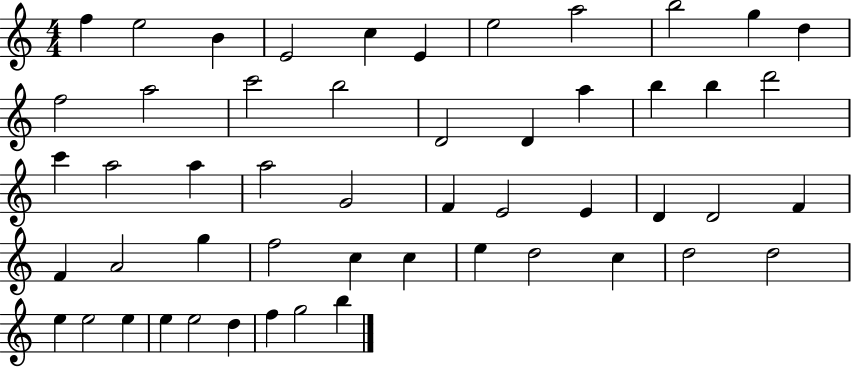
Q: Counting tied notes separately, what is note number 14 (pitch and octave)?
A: C6